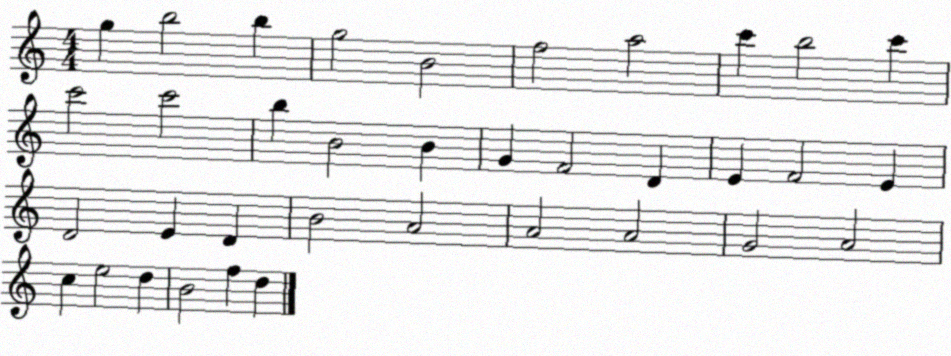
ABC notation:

X:1
T:
M:4/4
L:1/8
K:C
g2 b4 b2 | g4 B4 | f4 a4 | c'2 b4 c'2 |
c'4 c'4 | b2 B4 B2 | G2 F4 D2 | E2 F4 E2 |
D4 E2 D2 | B4 A4 | A4 A4 | G4 A4 |
c2 e4 d2 | B4 f2 d2 |]